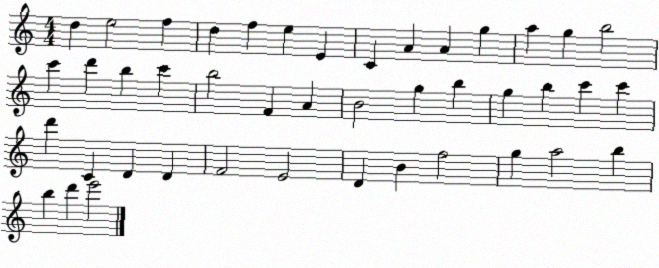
X:1
T:
M:4/4
L:1/8
K:C
d2 e4 f2 | d2 f2 e2 E2 | C2 A2 A2 g2 | a2 g2 b4 |
c'2 d'2 b2 c'2 | b4 F2 A2 | B4 g2 b2 | g2 b2 c'2 c'2 |
d'2 C2 D2 D2 | F4 E4 | D2 B2 f4 | g2 a4 b2 |
b2 d'2 e'4 |]